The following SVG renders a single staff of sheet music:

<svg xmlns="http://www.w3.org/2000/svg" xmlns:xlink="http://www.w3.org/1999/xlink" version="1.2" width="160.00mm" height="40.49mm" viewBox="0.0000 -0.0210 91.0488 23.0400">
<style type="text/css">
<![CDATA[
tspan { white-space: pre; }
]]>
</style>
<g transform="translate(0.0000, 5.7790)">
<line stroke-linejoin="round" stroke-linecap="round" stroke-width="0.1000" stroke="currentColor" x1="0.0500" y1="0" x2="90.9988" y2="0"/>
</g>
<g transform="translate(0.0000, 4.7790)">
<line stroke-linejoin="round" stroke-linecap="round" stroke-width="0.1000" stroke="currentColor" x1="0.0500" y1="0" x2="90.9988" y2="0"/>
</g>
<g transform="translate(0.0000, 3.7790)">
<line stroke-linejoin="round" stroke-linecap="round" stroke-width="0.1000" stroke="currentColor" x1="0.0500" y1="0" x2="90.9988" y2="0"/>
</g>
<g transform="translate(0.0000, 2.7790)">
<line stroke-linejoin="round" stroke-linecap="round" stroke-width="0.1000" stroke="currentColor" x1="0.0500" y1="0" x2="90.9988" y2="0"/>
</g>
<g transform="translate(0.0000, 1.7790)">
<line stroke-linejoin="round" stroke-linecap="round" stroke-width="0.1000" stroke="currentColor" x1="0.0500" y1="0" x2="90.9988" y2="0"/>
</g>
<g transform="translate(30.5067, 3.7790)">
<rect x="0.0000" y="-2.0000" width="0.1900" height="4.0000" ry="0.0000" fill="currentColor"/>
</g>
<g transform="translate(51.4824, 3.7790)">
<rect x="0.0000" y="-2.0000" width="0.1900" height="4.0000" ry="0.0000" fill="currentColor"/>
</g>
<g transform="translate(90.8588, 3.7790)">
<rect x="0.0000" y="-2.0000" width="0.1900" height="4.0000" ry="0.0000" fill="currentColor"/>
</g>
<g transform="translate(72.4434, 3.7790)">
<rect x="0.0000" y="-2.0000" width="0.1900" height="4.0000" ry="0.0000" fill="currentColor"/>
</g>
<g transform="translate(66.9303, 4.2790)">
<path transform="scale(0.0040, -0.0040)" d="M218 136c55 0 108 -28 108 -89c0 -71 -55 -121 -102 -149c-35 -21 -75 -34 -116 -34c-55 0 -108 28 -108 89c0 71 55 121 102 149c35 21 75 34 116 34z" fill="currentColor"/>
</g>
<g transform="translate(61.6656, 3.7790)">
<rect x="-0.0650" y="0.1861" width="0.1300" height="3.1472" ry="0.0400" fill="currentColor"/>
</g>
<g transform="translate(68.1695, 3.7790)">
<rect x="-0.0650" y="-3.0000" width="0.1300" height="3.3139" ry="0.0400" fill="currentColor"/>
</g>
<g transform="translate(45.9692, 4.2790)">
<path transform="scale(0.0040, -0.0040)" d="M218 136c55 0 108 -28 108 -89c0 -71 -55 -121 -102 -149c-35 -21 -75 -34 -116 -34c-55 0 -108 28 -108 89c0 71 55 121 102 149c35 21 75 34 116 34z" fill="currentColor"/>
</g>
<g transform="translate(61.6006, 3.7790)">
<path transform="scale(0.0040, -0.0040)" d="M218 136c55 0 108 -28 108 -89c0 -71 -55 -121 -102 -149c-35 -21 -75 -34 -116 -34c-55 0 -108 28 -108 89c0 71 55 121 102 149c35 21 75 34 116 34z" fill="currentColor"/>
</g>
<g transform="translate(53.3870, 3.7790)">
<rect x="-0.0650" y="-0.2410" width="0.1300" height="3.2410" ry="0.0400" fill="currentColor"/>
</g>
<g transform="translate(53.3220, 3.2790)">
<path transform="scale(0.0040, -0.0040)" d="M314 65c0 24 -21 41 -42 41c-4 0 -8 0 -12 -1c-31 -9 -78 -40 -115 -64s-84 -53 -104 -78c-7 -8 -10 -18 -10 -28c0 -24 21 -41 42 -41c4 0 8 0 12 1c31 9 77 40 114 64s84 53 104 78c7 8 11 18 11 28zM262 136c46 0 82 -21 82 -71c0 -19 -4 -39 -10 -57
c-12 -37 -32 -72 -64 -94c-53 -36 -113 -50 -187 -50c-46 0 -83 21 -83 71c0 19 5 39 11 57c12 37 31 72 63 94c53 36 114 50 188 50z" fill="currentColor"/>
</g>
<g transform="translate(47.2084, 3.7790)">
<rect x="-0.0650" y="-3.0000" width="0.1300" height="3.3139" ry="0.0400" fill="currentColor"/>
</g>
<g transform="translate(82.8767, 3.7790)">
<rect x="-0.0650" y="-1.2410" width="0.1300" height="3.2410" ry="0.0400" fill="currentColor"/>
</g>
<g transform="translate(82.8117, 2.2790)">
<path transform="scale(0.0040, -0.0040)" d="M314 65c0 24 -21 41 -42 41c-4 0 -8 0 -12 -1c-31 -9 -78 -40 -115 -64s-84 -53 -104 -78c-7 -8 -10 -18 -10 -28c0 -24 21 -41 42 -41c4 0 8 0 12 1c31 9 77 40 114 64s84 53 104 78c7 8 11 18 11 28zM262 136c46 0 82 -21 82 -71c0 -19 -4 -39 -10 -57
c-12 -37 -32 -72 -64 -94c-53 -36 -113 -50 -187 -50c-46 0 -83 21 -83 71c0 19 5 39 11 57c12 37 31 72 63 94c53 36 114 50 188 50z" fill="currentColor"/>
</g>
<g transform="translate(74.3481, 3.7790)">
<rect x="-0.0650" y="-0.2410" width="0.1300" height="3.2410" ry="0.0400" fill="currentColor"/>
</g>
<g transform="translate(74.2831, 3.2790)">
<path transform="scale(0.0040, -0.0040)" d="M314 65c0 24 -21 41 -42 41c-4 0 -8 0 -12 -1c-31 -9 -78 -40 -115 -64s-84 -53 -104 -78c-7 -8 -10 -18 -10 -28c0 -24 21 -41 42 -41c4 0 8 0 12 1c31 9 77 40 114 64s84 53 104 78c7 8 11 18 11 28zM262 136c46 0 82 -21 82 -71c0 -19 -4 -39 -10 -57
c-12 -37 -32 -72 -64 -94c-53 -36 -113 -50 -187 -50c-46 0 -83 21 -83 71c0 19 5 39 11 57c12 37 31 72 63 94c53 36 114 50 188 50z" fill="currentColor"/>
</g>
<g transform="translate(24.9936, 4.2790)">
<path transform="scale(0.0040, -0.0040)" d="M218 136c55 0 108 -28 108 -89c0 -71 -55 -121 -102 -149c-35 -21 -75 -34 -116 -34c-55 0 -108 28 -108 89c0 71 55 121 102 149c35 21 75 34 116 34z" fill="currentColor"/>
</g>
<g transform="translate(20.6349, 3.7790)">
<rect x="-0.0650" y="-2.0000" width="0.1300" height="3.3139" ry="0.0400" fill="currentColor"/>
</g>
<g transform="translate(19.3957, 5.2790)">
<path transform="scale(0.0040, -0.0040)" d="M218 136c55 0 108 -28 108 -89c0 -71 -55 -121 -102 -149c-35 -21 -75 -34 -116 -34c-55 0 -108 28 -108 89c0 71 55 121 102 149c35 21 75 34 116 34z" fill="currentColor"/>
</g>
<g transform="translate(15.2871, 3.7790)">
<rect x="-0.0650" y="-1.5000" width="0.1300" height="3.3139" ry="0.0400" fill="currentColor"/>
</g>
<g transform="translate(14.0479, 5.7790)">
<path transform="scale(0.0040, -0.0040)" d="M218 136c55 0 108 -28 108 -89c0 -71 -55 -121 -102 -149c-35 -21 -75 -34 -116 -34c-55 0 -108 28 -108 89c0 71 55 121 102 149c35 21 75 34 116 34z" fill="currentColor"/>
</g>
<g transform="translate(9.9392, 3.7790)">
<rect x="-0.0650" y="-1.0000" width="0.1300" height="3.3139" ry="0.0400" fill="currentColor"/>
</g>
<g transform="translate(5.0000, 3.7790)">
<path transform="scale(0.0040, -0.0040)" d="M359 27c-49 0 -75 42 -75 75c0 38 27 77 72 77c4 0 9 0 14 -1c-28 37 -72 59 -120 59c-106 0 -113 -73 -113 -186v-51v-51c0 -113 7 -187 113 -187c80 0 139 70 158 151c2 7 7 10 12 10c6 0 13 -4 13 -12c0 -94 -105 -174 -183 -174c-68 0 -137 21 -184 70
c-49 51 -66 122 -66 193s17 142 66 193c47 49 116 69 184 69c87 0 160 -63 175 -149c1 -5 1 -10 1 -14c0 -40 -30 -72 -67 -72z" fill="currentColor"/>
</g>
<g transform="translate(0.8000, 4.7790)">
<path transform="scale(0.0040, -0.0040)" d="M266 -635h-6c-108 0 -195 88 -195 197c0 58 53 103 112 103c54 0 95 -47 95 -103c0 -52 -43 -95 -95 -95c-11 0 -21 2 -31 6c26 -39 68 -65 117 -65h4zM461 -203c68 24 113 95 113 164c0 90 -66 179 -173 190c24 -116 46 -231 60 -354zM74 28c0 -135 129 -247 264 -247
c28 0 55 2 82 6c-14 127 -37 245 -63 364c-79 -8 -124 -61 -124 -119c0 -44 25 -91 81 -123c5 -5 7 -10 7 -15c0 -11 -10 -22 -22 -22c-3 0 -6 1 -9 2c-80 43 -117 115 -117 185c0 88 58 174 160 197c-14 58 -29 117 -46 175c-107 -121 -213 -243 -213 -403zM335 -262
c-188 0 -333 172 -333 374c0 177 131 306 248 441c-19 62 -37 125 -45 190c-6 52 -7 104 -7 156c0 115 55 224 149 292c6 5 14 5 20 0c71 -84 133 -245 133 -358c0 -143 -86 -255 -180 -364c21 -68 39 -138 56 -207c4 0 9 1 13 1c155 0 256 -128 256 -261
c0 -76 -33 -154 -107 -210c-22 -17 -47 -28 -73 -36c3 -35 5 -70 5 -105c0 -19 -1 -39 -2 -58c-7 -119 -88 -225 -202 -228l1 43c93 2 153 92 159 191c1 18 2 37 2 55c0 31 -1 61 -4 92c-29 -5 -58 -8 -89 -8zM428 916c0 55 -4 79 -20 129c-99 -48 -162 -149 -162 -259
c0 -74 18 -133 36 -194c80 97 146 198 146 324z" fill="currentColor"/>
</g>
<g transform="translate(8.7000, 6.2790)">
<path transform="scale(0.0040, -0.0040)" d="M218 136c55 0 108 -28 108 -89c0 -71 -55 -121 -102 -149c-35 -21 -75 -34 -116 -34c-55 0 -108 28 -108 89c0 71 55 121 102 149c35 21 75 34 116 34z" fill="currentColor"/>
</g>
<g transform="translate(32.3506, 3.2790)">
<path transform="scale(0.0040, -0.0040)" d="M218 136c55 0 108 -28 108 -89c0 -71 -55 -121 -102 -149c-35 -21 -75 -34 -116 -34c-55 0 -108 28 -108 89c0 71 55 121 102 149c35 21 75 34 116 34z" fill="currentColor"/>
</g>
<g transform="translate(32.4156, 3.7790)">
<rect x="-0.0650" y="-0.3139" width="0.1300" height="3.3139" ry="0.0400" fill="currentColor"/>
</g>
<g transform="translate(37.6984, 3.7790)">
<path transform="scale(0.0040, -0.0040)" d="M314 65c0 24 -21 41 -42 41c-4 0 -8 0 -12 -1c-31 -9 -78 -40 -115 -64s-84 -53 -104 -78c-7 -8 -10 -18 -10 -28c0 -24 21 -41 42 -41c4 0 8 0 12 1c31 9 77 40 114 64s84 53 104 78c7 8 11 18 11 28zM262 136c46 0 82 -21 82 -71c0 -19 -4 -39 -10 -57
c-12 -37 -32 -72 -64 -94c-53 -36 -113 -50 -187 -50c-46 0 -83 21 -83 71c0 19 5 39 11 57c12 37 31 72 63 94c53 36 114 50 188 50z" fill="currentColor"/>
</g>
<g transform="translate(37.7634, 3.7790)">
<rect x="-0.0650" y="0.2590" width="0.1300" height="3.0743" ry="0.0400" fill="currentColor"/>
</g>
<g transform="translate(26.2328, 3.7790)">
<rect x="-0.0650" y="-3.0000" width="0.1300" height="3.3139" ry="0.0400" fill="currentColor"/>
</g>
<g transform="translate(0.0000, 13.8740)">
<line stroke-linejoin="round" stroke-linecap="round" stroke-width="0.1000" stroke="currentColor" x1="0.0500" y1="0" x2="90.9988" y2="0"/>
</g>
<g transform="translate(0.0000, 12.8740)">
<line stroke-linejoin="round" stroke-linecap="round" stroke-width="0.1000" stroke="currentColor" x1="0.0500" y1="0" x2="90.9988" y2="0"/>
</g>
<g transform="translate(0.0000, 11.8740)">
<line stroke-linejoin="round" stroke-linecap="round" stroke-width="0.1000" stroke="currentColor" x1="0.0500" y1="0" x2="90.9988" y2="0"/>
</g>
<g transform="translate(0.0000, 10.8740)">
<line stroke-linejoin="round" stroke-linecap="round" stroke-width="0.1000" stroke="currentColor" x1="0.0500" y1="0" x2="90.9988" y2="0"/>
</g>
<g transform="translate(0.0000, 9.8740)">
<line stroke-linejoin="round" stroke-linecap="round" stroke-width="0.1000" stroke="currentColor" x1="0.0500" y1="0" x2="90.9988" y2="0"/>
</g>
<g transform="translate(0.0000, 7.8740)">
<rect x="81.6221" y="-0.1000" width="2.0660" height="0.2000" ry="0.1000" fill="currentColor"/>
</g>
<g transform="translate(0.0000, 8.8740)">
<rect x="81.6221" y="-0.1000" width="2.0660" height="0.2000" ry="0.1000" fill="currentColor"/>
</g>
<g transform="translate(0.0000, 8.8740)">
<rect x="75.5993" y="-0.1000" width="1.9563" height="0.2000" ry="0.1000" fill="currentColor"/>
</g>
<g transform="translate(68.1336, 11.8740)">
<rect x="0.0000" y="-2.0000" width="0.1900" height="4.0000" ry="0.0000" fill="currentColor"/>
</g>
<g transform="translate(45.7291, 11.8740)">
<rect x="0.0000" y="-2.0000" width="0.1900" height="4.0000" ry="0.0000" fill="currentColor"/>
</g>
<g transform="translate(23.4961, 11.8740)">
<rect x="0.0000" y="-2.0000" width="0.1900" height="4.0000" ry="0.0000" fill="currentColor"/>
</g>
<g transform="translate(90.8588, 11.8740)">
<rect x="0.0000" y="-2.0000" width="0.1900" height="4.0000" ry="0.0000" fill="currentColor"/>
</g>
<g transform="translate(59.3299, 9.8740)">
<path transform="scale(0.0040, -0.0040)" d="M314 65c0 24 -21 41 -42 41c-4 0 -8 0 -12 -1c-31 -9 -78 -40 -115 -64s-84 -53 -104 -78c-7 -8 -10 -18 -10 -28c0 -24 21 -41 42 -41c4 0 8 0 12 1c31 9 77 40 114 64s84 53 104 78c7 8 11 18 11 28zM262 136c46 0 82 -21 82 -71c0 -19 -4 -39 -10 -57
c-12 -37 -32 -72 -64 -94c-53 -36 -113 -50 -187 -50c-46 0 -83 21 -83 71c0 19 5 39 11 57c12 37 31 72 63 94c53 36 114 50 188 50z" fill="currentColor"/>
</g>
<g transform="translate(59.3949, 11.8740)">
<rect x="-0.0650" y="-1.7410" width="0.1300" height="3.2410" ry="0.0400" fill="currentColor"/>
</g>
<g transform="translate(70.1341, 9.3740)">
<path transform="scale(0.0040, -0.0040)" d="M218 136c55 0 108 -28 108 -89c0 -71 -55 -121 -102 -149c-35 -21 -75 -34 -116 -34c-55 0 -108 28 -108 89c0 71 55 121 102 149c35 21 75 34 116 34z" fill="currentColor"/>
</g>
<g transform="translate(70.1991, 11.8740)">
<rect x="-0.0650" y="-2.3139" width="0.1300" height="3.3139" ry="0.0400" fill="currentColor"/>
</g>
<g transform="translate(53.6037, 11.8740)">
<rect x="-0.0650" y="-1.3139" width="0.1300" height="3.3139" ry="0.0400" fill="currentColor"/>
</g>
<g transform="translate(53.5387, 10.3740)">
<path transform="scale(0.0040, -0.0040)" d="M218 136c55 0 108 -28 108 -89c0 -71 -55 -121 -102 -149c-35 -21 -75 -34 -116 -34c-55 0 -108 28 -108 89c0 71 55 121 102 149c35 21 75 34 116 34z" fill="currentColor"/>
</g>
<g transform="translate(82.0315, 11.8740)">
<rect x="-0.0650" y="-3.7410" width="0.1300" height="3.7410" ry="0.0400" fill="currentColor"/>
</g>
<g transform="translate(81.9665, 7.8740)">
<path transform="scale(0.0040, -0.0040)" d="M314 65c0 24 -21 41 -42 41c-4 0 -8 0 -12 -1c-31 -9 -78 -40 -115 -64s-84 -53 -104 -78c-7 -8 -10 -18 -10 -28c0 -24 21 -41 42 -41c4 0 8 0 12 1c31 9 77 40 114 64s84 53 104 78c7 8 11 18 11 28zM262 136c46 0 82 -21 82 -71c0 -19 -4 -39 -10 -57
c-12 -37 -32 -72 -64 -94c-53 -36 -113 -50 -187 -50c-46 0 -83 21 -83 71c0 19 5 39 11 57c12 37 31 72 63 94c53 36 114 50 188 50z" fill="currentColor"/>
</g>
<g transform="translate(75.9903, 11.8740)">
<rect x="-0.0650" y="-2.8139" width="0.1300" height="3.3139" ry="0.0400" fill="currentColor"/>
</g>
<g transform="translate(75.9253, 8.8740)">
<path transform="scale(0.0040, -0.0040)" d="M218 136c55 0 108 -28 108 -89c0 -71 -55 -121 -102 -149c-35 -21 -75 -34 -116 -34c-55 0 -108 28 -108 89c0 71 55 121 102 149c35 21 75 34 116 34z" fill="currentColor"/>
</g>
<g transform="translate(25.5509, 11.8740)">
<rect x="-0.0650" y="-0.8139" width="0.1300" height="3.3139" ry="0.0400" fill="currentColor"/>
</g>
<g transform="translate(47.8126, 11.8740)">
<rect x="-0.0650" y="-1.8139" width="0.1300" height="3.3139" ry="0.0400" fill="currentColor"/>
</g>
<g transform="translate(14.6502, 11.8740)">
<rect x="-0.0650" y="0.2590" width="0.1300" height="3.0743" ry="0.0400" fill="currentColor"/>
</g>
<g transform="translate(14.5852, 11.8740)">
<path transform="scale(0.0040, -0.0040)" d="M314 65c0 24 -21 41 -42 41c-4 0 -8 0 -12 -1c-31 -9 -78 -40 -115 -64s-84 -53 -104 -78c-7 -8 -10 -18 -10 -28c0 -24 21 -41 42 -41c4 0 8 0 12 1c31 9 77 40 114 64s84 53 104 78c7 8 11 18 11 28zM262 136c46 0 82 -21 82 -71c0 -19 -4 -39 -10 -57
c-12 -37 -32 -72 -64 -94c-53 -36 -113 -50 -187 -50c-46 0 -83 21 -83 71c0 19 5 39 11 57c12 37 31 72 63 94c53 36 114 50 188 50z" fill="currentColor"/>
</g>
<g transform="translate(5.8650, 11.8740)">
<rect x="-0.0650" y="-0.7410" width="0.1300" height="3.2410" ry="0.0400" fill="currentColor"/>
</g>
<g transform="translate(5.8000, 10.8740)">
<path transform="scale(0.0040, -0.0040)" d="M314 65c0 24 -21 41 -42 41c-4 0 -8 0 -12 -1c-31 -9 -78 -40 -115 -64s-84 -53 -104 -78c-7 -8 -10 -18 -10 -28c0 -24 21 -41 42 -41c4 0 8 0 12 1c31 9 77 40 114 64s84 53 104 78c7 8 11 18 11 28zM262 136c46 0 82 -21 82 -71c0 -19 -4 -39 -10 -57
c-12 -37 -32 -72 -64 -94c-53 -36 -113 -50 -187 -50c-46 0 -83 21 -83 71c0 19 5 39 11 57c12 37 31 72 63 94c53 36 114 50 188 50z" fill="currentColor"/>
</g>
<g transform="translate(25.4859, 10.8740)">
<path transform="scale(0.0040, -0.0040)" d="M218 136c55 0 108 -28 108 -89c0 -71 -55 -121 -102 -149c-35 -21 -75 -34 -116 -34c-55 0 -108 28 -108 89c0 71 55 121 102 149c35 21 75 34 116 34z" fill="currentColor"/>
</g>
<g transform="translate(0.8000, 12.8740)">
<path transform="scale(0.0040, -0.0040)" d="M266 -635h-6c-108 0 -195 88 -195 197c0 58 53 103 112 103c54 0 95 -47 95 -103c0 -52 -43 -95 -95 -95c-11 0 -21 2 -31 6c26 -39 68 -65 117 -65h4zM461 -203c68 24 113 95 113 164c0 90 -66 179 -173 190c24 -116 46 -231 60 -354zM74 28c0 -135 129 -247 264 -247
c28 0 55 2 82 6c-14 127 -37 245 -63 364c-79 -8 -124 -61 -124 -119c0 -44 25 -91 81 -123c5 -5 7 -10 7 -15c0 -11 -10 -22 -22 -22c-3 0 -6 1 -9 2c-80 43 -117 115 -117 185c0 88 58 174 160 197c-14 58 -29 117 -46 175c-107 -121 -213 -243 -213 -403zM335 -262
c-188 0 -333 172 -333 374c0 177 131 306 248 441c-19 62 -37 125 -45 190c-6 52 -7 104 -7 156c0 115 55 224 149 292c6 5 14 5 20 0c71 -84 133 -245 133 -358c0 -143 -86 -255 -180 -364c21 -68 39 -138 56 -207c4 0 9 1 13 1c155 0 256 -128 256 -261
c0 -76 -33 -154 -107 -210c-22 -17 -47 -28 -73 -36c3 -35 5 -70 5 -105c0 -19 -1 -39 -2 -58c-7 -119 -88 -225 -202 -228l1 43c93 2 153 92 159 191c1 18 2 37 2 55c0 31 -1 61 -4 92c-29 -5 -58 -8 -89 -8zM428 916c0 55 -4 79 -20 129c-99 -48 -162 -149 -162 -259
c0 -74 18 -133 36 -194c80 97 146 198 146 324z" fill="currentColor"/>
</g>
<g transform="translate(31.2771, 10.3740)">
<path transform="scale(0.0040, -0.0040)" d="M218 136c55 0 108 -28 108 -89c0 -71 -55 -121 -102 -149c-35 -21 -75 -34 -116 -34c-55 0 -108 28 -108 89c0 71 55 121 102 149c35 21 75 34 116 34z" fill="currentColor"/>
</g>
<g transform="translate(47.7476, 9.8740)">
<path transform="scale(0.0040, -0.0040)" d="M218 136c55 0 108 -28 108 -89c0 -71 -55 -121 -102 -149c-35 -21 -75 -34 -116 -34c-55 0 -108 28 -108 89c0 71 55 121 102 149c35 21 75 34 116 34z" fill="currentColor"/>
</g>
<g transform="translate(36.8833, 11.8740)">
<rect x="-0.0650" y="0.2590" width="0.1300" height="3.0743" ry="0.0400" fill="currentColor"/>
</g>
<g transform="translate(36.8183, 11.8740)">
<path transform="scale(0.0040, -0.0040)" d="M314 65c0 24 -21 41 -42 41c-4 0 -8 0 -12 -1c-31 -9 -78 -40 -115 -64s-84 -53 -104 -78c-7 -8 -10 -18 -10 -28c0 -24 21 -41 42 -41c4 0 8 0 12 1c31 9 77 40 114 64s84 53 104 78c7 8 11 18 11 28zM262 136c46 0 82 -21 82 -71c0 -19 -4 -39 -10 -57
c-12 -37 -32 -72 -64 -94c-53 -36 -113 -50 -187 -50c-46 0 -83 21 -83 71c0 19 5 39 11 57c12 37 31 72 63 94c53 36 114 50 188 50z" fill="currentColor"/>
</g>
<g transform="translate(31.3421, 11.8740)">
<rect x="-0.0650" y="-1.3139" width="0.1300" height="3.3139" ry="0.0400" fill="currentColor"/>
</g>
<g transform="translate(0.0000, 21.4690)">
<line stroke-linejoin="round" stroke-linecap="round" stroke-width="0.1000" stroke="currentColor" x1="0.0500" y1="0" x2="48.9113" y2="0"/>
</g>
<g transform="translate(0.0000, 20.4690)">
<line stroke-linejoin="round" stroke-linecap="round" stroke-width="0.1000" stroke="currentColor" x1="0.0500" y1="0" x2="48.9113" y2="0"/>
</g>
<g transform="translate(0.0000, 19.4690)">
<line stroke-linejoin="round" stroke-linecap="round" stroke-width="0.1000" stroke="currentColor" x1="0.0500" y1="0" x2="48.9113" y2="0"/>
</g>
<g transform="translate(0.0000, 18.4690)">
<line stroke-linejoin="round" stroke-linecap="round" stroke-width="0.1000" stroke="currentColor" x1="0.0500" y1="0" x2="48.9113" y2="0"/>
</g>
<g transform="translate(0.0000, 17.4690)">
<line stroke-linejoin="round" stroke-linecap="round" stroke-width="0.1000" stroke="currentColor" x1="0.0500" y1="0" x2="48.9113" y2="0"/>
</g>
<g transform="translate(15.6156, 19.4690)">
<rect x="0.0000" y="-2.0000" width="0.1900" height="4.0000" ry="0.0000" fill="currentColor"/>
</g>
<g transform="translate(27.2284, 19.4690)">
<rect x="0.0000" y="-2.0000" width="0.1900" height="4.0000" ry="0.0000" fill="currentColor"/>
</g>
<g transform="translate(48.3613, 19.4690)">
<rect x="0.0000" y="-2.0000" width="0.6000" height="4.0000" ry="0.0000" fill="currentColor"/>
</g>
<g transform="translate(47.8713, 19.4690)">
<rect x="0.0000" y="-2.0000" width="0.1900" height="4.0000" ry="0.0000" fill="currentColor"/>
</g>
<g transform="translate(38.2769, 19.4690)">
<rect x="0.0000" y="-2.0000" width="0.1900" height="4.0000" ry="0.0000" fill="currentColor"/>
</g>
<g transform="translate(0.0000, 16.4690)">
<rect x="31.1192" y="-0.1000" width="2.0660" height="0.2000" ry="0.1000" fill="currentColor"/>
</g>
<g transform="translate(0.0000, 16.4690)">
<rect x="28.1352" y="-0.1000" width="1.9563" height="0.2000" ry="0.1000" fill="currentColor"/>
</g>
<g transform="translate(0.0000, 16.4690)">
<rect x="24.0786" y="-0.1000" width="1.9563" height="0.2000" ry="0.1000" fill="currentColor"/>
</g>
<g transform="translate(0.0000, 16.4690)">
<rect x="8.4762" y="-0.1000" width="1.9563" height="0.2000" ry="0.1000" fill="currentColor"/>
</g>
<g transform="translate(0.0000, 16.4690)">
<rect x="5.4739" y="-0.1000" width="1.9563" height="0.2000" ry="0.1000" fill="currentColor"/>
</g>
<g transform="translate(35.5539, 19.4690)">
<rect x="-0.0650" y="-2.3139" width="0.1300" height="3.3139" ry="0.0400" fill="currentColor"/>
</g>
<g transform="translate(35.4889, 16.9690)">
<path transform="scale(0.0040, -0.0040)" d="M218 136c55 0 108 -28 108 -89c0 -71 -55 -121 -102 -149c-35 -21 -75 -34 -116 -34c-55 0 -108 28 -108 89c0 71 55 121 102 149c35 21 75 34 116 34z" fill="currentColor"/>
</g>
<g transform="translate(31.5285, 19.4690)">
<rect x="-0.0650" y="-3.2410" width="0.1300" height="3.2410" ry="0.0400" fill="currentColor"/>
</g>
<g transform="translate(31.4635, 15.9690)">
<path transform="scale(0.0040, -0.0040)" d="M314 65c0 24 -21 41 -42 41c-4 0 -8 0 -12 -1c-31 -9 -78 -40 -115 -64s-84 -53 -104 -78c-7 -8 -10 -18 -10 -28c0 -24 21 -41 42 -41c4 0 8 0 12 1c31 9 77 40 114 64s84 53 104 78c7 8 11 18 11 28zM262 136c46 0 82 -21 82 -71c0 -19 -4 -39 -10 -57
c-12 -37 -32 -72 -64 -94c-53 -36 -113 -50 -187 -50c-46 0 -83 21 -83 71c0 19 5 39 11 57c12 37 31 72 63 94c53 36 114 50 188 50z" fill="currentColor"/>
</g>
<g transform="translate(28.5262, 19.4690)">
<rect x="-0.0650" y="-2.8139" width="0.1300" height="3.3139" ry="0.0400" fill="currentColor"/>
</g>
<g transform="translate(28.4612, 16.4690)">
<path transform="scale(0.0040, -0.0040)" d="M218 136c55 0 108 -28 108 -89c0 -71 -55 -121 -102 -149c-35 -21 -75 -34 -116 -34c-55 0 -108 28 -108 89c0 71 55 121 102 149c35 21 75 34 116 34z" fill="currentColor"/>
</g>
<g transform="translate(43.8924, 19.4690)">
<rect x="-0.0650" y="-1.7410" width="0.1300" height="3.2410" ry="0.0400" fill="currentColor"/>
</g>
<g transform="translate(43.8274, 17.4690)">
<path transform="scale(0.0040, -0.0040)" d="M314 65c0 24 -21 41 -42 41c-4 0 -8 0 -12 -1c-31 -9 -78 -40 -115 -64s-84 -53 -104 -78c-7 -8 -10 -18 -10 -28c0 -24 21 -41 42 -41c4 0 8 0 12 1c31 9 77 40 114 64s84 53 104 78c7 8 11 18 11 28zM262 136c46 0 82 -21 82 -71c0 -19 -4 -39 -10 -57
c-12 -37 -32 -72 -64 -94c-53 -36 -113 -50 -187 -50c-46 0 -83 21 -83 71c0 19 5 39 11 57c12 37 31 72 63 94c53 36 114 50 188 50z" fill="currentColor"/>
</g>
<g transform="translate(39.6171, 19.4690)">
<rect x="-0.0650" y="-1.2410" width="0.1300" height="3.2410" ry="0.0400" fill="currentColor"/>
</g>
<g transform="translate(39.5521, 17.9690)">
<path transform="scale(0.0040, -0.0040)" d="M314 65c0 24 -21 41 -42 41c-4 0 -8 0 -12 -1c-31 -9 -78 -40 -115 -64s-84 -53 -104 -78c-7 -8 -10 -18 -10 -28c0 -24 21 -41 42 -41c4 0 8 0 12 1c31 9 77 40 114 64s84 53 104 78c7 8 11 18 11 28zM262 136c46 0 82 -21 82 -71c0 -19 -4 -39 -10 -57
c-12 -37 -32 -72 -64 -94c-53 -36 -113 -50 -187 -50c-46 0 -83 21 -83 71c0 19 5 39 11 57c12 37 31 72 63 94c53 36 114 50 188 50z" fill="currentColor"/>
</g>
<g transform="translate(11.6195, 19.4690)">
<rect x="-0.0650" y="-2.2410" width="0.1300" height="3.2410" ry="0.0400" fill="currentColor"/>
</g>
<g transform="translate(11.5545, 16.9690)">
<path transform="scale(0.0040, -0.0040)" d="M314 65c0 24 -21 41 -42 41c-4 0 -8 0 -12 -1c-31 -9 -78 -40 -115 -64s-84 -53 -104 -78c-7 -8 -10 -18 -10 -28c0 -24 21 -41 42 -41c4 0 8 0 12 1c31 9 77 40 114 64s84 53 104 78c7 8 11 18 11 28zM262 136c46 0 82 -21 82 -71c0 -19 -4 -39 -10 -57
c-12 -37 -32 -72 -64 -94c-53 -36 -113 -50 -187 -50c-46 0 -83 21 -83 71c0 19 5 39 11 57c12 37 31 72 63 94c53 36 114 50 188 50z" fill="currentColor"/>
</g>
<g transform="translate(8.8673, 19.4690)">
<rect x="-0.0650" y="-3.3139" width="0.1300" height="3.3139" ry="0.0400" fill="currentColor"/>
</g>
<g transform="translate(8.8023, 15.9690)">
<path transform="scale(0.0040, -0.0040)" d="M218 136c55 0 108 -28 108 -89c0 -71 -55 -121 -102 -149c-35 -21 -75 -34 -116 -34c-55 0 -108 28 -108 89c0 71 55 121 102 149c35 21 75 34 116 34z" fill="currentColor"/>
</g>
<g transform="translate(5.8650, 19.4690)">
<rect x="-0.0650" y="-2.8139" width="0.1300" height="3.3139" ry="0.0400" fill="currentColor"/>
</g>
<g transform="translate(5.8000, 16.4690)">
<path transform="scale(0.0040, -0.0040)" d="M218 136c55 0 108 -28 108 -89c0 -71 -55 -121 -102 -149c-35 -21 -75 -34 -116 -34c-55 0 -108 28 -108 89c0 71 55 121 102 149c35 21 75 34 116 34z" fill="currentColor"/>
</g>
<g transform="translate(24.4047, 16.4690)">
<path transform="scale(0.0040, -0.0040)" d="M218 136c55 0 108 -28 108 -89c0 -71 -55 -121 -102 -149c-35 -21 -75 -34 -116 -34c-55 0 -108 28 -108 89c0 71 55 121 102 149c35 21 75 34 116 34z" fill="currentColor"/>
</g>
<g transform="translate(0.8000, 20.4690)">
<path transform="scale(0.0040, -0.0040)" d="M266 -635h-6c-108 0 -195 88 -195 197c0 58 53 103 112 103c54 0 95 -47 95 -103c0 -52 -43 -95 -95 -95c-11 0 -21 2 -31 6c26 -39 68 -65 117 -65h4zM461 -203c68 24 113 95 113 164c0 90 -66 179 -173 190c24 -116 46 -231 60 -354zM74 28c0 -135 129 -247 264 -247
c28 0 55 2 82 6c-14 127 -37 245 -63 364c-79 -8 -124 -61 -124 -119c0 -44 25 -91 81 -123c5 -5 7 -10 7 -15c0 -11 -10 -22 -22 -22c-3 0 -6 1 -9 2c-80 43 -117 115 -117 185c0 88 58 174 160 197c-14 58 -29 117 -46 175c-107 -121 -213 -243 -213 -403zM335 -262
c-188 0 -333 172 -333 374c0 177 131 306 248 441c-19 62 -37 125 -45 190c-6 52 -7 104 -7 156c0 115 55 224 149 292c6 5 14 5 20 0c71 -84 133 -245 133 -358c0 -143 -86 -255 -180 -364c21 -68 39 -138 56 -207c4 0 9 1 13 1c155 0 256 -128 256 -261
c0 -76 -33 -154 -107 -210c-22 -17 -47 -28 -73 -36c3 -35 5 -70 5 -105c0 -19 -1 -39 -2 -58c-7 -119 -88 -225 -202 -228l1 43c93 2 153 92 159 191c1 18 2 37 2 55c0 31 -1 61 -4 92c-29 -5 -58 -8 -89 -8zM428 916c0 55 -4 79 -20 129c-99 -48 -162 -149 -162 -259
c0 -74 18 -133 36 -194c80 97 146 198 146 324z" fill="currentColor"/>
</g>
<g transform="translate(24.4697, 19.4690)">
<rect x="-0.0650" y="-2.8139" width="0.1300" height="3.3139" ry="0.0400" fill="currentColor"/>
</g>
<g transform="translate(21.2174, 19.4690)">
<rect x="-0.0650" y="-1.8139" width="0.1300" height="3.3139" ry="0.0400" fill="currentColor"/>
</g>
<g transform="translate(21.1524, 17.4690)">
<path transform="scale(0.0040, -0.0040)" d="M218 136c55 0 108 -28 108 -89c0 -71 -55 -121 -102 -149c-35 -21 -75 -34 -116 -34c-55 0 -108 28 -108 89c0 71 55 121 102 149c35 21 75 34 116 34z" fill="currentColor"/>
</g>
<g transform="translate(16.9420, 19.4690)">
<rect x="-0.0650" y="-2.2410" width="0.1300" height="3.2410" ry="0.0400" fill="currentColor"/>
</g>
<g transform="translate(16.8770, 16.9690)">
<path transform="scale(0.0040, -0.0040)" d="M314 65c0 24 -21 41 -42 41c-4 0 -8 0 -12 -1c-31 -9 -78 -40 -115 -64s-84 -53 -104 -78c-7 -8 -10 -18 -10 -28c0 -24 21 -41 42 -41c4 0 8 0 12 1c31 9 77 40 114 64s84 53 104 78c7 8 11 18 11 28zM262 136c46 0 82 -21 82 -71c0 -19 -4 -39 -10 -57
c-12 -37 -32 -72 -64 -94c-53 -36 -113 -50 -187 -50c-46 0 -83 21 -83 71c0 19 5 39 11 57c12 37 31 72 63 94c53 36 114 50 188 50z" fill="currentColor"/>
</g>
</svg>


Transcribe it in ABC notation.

X:1
T:
M:C
L:1/8
K:C
D2 E2 F2 A2 | c2 B4 A2 | c4 B2 A2 | c4 e4 |
d4 B4 | d2 e2 B4 | f2 e2 f4 | g2 a2 c'4 |
a2 b2 g4 | g4 f2 a2 | a2 b4 g2 | e4 f4 |]